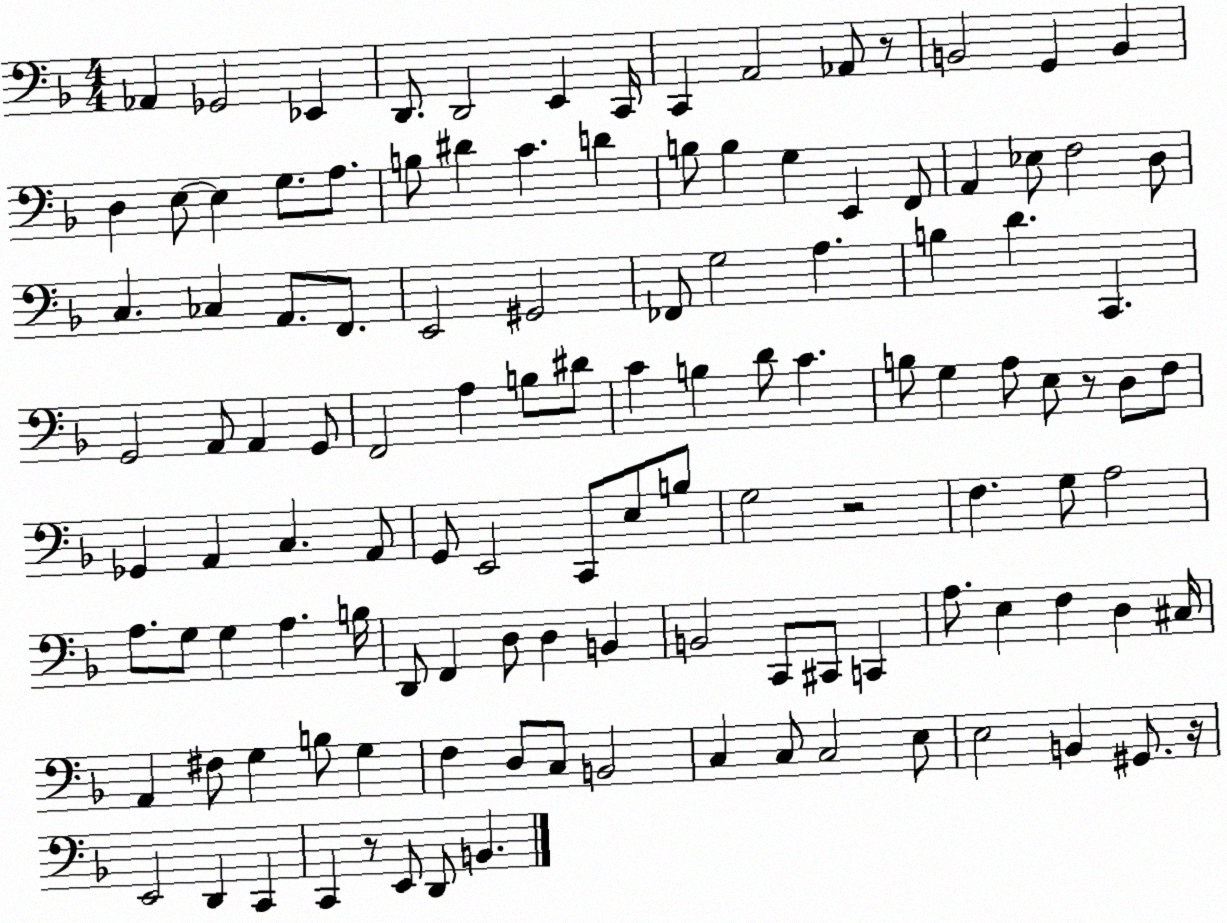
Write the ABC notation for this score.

X:1
T:
M:4/4
L:1/8
K:F clef=bass
_A,,2 _G,,4 _E,,2 | D,,3/2 D,,4 E,,2 C,,/2 | C,,2 A,,4 _A,, z | =B,,4 G,,2 =B,,2 |
D,2 E,- E,2 G,3/2 A,3/2 | =B, ^D2 C3 =D2 | =B, =B,2 G,2 E,,2 F,, | A,,2 _E, F,4 D, |
C,3 _C,2 A,,3/2 F,,3/2 | E,,4 ^G,,4 | _F,, G,4 A,3 | =B,2 D3 C,,3 |
G,,4 A,, A,,2 G,, | F,,4 A,2 =B, ^D | C2 =B,2 D C3 | =B, G,2 A, E, z D, F, |
_G,,2 A,,2 C,3 A,, | G,, E,,4 C,, E, =B, | G,4 z4 | F,3 G, A,4 |
A,3/2 G, G,2 A,3 =B,/2 | D,, F,,2 D, D,2 =B,,2 | =B,,4 C,, ^C,, =C,,2 | A,3/2 E,2 F,2 D,2 ^C,/2 |
A,,2 ^F, G,2 =B, G,2 | F,2 D, C, =B,,4 | C,2 C, C,4 E, | E,4 =B,,2 ^G,,3/2 z/2 |
E,,4 D,,2 C,,2 | C,,2 z E,, D,, =B,,3 |]